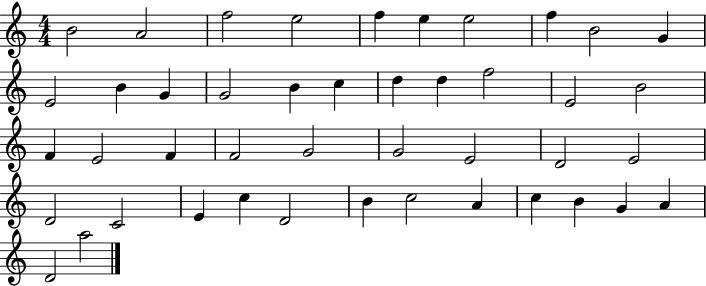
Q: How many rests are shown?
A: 0